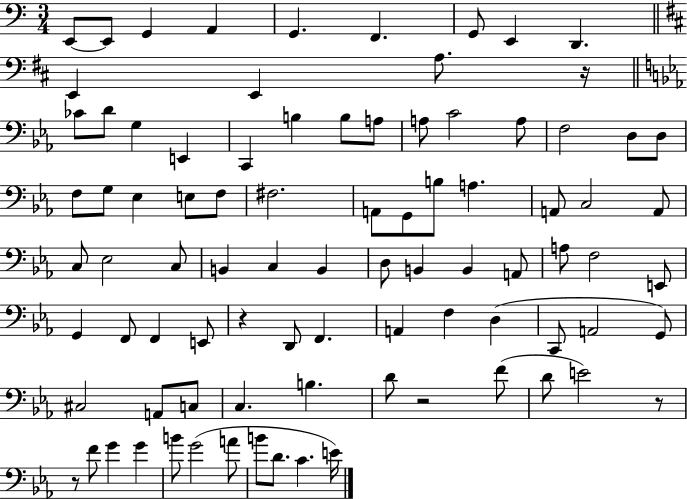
{
  \clef bass
  \numericTimeSignature
  \time 3/4
  \key c \major
  e,8~ e,8 g,4 a,4 | g,4. f,4. | g,8 e,4 d,4. | \bar "||" \break \key d \major e,4 e,4 a8. r16 | \bar "||" \break \key c \minor ces'8 d'8 g4 e,4 | c,4 b4 b8 a8 | a8 c'2 a8 | f2 d8 d8 | \break f8 g8 ees4 e8 f8 | fis2. | a,8 g,8 b8 a4. | a,8 c2 a,8 | \break c8 ees2 c8 | b,4 c4 b,4 | d8 b,4 b,4 a,8 | a8 f2 e,8 | \break g,4 f,8 f,4 e,8 | r4 d,8 f,4. | a,4 f4 d4( | c,8 a,2 g,8) | \break cis2 a,8 c8 | c4. b4. | d'8 r2 f'8( | d'8 e'2) r8 | \break r8 f'8 g'4 g'4 | b'8 g'2( a'8 | b'8 d'8. c'4. e'16) | \bar "|."
}